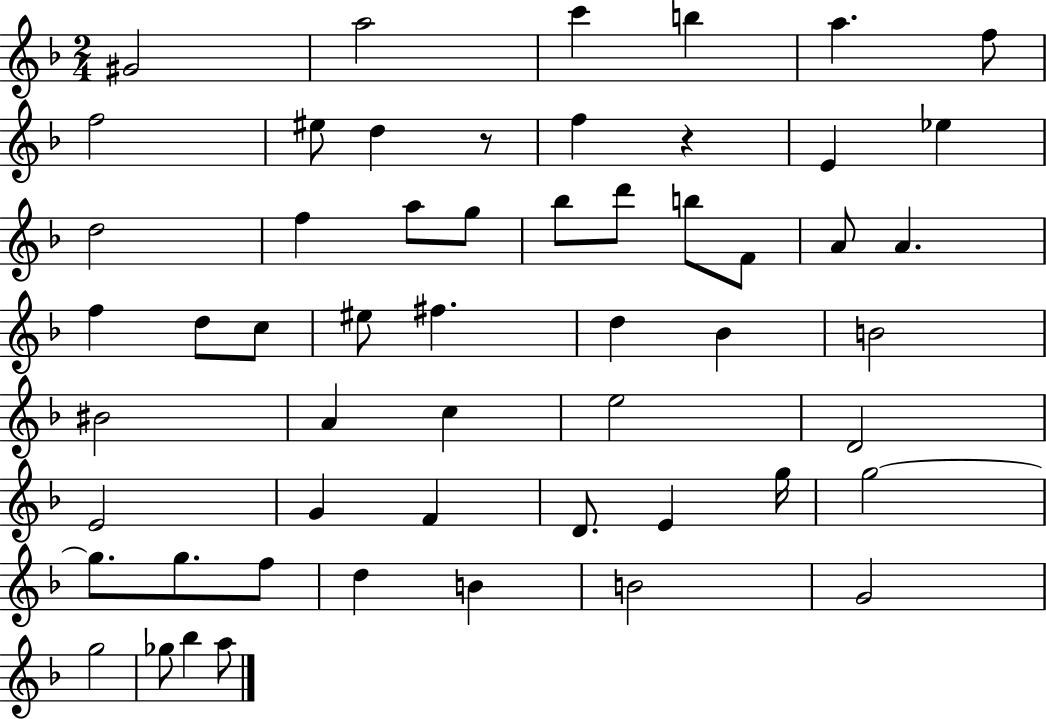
{
  \clef treble
  \numericTimeSignature
  \time 2/4
  \key f \major
  gis'2 | a''2 | c'''4 b''4 | a''4. f''8 | \break f''2 | eis''8 d''4 r8 | f''4 r4 | e'4 ees''4 | \break d''2 | f''4 a''8 g''8 | bes''8 d'''8 b''8 f'8 | a'8 a'4. | \break f''4 d''8 c''8 | eis''8 fis''4. | d''4 bes'4 | b'2 | \break bis'2 | a'4 c''4 | e''2 | d'2 | \break e'2 | g'4 f'4 | d'8. e'4 g''16 | g''2~ | \break g''8. g''8. f''8 | d''4 b'4 | b'2 | g'2 | \break g''2 | ges''8 bes''4 a''8 | \bar "|."
}